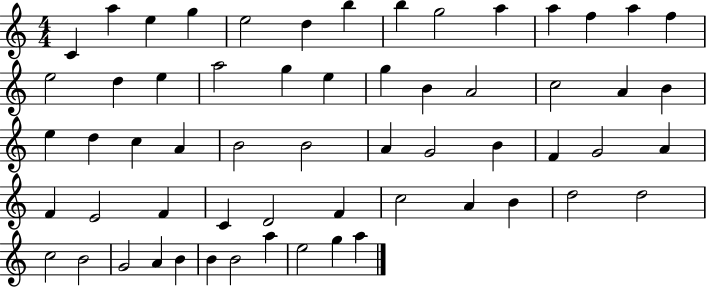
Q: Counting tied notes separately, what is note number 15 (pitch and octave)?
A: E5